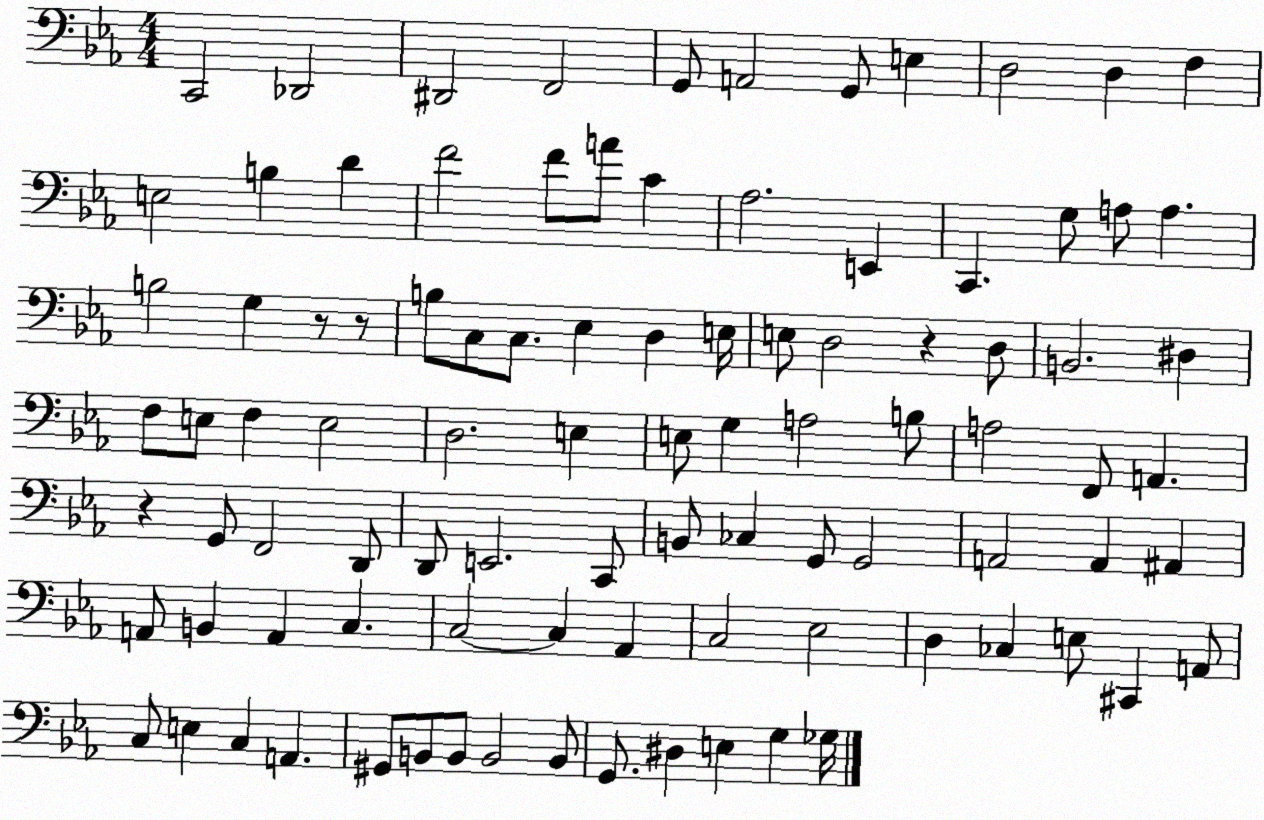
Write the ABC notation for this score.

X:1
T:
M:4/4
L:1/8
K:Eb clef=bass
C,,4 _D,,4 | ^D,,4 F,,4 | G,, =A,,4 G,, =E,2 | D,4 D,2 F,2 |
=E,4 =B,2 D2 | F4 F =A C2 | A,6 =E,,2 | C,,3 G, =A, =A,3 |
=B,4 G,2 z z | =B, C, C,3/2 E,2 D,2 =E,/2 | =E, D,4 z2 D, | =B,,6 ^D,2 |
F, =E, F,2 =E,4 | D,6 =E,2 | =E, G,2 =A,4 =B, | =A,4 F,, =A,,3 |
z2 G,, F,,4 D,, | D,, =E,,6 C,, | =B,, _C,2 G,, G,,4 | =A,,4 =A,,2 ^A,,2 |
=A,, =B,,2 =A,,2 C,3 | C,4- C,2 A,,2 | C,4 E,4 | D,2 _C,2 =E, ^C,,2 =A,, |
C, =E,2 C,2 =A,,3 | ^G,, =B,, =B,, =B,,4 =B,, | G,,3/2 ^D,2 =E,2 G,2 _G,/2 |]